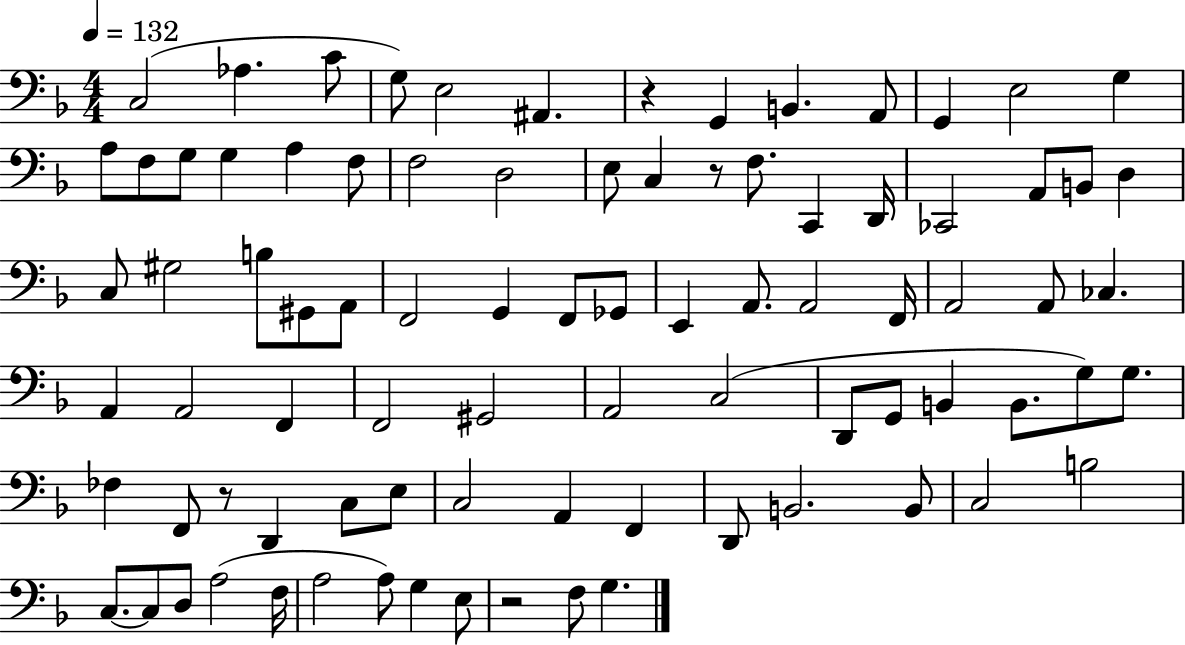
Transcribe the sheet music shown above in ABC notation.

X:1
T:
M:4/4
L:1/8
Q:1/4=132
K:F clef=bass
(C,4 _A,3 C | G,) E,4 ^A,,3 | z2 G,,2 =B,,3 A,, | G,,2 E,4 G,2 |
A, F, G, G,2 A,2 F, | F,4 D,4 | E, C,2 z F,3/2 C,,2 D,,/2 | _C,,4 A,, =B,, D,2 |
C, ^G,4 =B, ^G,, A,, | F,,4 G,,2 F,, _G,, | E,,2 A,,3/2 A,,4 F,,/2 | A,,4 A,, _C,3 |
A,,2 A,,4 F,,2 | F,,4 ^G,,4 | A,,4 (C,4 | D,, G,, =B,,2 =B,,3/2 G,) G,3/2 |
_F,2 =F,, z D,,2 C, E, | C,4 A,,2 F,,2 | D,, =B,,6 =B,, | C,4 =B,4 |
C,3/2- C, D, (A,4 F,/2 | A,4 A,) G,2 E, | z4 F, G,3 |]